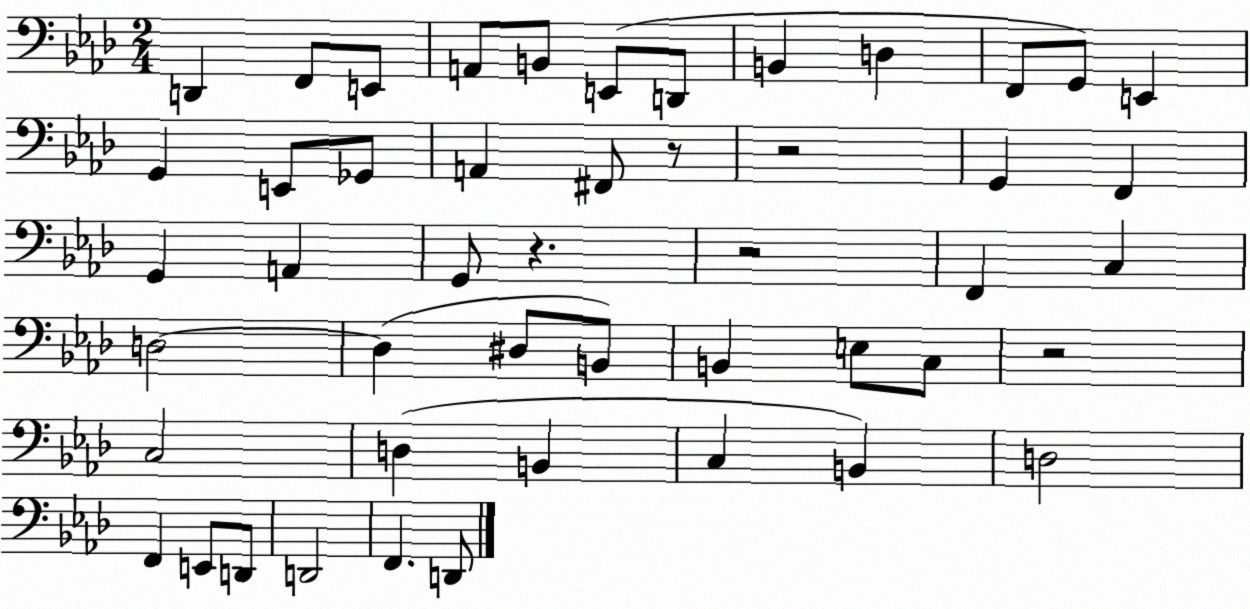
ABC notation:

X:1
T:
M:2/4
L:1/8
K:Ab clef=bass
=D,,2 F,, =E,, | =A,, =B,, (=E,, =D,, | =B,,2 =D,2 | F,, G,,) =E,,2 |
G,,2 =E,, _G,, | =A,,2 ^F,, z | z4 | G,,2 F,,2 |
G,,2 =A,,2 | G,, z3 | z4 | F,,2 C,2 |
=D,4- | (=D,2 ^D, =B,,) | =B,,2 =E, C, | z4 |
C,4 | (=D,2 =B,,2 | C,2 =B,,2) | =D,4 |
F,,2 =E,, =D,, | =D,,4 | F,,3 =D,, |]